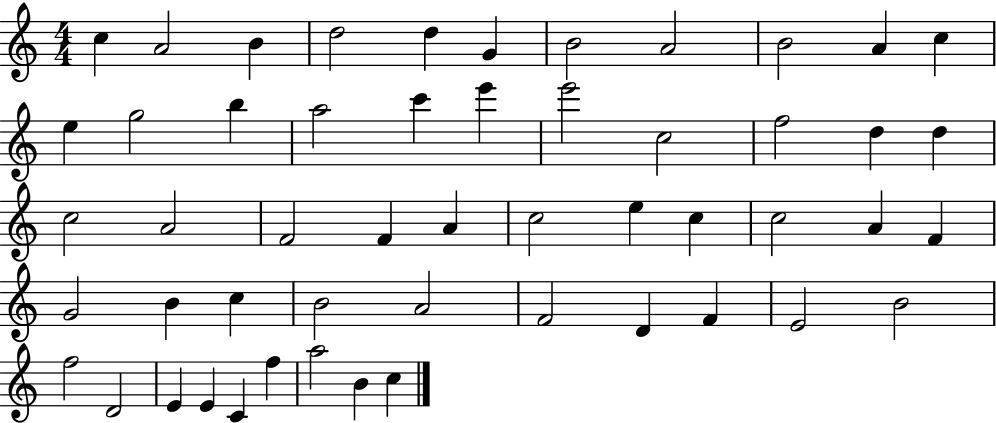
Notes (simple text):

C5/q A4/h B4/q D5/h D5/q G4/q B4/h A4/h B4/h A4/q C5/q E5/q G5/h B5/q A5/h C6/q E6/q E6/h C5/h F5/h D5/q D5/q C5/h A4/h F4/h F4/q A4/q C5/h E5/q C5/q C5/h A4/q F4/q G4/h B4/q C5/q B4/h A4/h F4/h D4/q F4/q E4/h B4/h F5/h D4/h E4/q E4/q C4/q F5/q A5/h B4/q C5/q